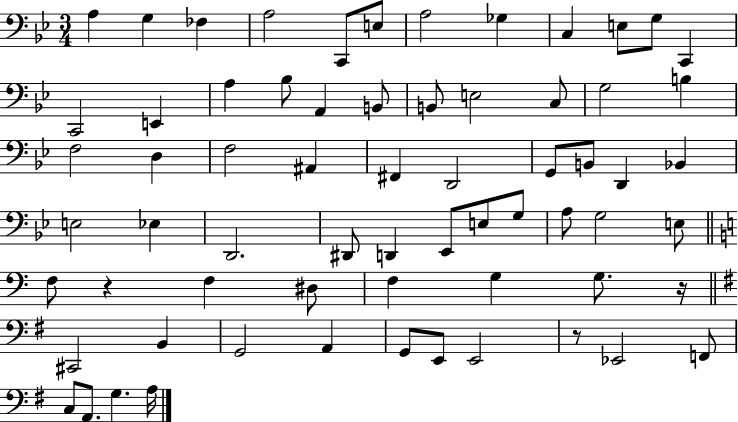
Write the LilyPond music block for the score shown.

{
  \clef bass
  \numericTimeSignature
  \time 3/4
  \key bes \major
  a4 g4 fes4 | a2 c,8 e8 | a2 ges4 | c4 e8 g8 c,4 | \break c,2 e,4 | a4 bes8 a,4 b,8 | b,8 e2 c8 | g2 b4 | \break f2 d4 | f2 ais,4 | fis,4 d,2 | g,8 b,8 d,4 bes,4 | \break e2 ees4 | d,2. | dis,8 d,4 ees,8 e8 g8 | a8 g2 e8 | \break \bar "||" \break \key a \minor f8 r4 f4 dis8 | f4 g4 g8. r16 | \bar "||" \break \key g \major cis,2 b,4 | g,2 a,4 | g,8 e,8 e,2 | r8 ees,2 f,8 | \break c8 a,8. g4. a16 | \bar "|."
}